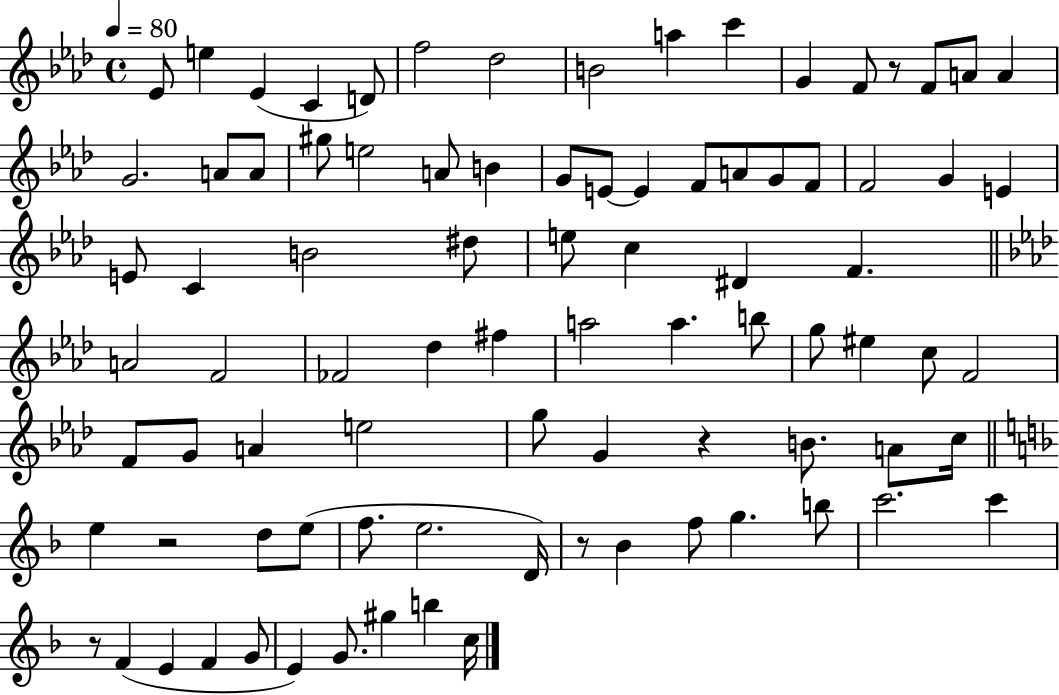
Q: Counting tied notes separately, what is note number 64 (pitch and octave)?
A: E5